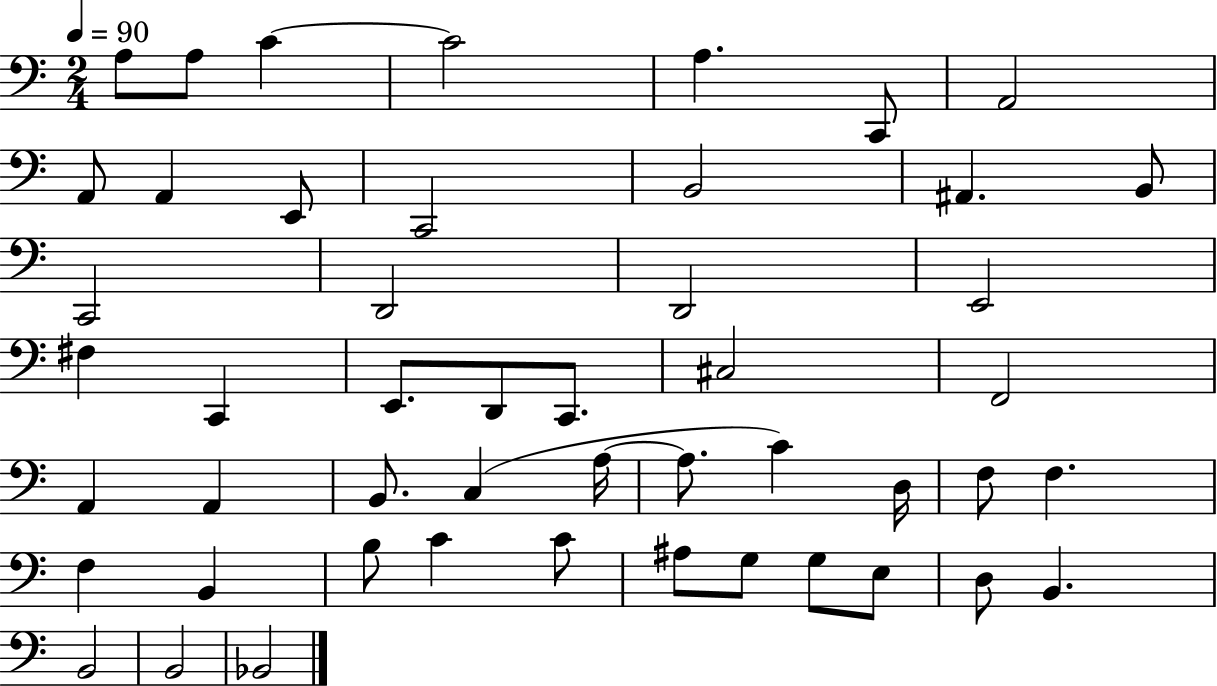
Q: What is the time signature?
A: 2/4